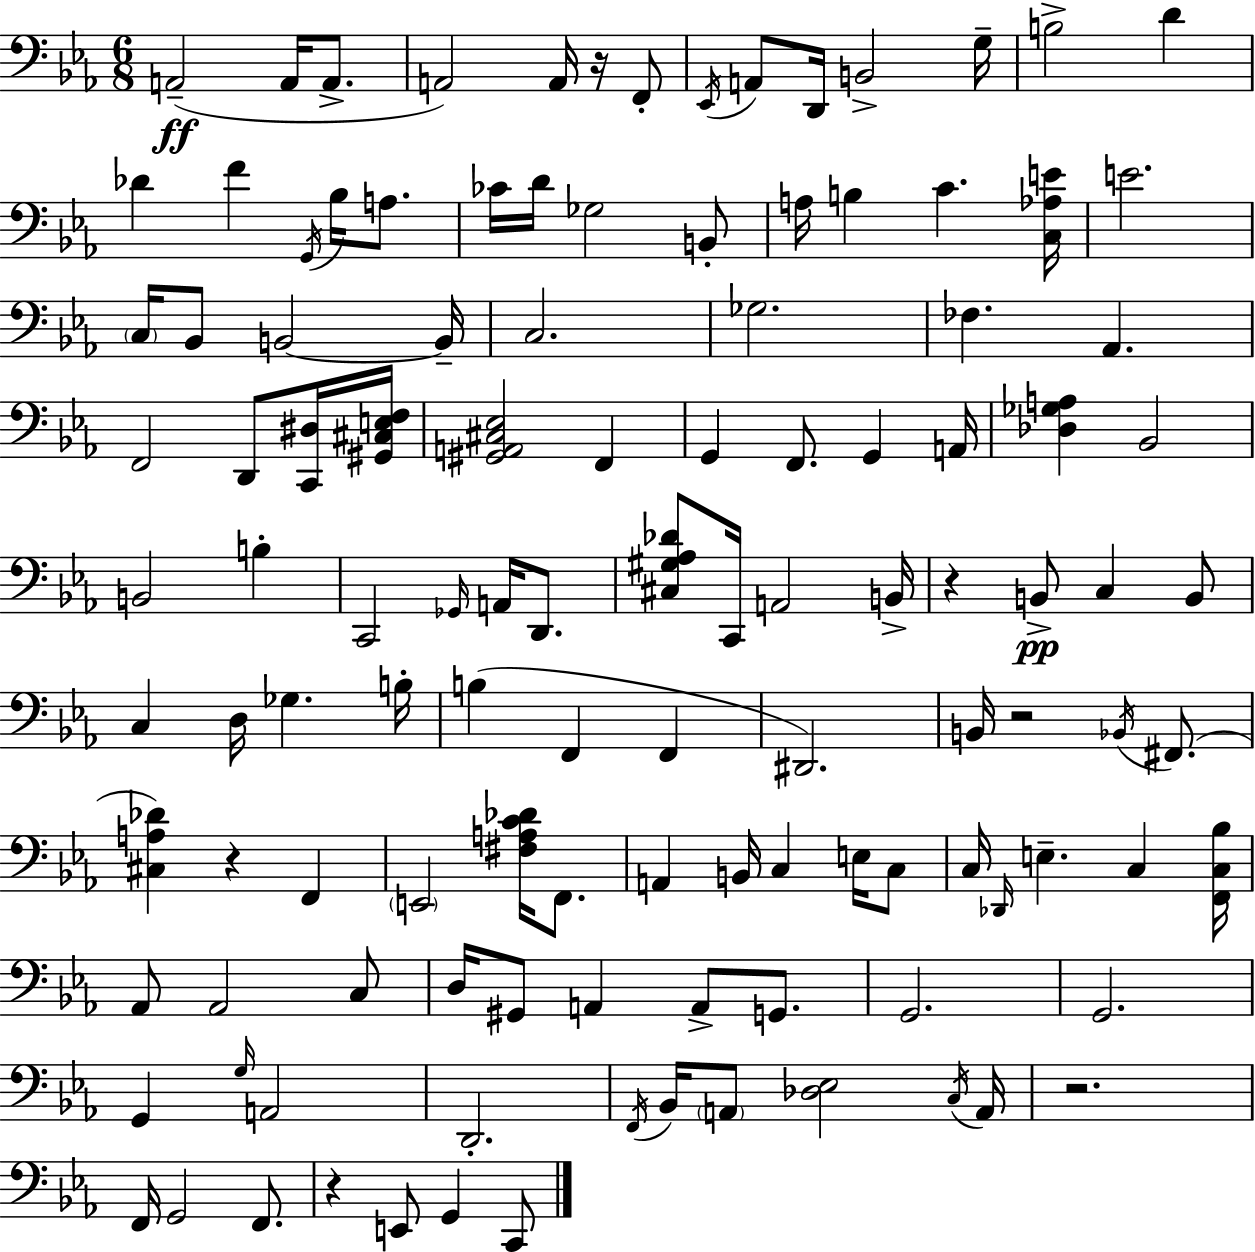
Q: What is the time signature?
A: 6/8